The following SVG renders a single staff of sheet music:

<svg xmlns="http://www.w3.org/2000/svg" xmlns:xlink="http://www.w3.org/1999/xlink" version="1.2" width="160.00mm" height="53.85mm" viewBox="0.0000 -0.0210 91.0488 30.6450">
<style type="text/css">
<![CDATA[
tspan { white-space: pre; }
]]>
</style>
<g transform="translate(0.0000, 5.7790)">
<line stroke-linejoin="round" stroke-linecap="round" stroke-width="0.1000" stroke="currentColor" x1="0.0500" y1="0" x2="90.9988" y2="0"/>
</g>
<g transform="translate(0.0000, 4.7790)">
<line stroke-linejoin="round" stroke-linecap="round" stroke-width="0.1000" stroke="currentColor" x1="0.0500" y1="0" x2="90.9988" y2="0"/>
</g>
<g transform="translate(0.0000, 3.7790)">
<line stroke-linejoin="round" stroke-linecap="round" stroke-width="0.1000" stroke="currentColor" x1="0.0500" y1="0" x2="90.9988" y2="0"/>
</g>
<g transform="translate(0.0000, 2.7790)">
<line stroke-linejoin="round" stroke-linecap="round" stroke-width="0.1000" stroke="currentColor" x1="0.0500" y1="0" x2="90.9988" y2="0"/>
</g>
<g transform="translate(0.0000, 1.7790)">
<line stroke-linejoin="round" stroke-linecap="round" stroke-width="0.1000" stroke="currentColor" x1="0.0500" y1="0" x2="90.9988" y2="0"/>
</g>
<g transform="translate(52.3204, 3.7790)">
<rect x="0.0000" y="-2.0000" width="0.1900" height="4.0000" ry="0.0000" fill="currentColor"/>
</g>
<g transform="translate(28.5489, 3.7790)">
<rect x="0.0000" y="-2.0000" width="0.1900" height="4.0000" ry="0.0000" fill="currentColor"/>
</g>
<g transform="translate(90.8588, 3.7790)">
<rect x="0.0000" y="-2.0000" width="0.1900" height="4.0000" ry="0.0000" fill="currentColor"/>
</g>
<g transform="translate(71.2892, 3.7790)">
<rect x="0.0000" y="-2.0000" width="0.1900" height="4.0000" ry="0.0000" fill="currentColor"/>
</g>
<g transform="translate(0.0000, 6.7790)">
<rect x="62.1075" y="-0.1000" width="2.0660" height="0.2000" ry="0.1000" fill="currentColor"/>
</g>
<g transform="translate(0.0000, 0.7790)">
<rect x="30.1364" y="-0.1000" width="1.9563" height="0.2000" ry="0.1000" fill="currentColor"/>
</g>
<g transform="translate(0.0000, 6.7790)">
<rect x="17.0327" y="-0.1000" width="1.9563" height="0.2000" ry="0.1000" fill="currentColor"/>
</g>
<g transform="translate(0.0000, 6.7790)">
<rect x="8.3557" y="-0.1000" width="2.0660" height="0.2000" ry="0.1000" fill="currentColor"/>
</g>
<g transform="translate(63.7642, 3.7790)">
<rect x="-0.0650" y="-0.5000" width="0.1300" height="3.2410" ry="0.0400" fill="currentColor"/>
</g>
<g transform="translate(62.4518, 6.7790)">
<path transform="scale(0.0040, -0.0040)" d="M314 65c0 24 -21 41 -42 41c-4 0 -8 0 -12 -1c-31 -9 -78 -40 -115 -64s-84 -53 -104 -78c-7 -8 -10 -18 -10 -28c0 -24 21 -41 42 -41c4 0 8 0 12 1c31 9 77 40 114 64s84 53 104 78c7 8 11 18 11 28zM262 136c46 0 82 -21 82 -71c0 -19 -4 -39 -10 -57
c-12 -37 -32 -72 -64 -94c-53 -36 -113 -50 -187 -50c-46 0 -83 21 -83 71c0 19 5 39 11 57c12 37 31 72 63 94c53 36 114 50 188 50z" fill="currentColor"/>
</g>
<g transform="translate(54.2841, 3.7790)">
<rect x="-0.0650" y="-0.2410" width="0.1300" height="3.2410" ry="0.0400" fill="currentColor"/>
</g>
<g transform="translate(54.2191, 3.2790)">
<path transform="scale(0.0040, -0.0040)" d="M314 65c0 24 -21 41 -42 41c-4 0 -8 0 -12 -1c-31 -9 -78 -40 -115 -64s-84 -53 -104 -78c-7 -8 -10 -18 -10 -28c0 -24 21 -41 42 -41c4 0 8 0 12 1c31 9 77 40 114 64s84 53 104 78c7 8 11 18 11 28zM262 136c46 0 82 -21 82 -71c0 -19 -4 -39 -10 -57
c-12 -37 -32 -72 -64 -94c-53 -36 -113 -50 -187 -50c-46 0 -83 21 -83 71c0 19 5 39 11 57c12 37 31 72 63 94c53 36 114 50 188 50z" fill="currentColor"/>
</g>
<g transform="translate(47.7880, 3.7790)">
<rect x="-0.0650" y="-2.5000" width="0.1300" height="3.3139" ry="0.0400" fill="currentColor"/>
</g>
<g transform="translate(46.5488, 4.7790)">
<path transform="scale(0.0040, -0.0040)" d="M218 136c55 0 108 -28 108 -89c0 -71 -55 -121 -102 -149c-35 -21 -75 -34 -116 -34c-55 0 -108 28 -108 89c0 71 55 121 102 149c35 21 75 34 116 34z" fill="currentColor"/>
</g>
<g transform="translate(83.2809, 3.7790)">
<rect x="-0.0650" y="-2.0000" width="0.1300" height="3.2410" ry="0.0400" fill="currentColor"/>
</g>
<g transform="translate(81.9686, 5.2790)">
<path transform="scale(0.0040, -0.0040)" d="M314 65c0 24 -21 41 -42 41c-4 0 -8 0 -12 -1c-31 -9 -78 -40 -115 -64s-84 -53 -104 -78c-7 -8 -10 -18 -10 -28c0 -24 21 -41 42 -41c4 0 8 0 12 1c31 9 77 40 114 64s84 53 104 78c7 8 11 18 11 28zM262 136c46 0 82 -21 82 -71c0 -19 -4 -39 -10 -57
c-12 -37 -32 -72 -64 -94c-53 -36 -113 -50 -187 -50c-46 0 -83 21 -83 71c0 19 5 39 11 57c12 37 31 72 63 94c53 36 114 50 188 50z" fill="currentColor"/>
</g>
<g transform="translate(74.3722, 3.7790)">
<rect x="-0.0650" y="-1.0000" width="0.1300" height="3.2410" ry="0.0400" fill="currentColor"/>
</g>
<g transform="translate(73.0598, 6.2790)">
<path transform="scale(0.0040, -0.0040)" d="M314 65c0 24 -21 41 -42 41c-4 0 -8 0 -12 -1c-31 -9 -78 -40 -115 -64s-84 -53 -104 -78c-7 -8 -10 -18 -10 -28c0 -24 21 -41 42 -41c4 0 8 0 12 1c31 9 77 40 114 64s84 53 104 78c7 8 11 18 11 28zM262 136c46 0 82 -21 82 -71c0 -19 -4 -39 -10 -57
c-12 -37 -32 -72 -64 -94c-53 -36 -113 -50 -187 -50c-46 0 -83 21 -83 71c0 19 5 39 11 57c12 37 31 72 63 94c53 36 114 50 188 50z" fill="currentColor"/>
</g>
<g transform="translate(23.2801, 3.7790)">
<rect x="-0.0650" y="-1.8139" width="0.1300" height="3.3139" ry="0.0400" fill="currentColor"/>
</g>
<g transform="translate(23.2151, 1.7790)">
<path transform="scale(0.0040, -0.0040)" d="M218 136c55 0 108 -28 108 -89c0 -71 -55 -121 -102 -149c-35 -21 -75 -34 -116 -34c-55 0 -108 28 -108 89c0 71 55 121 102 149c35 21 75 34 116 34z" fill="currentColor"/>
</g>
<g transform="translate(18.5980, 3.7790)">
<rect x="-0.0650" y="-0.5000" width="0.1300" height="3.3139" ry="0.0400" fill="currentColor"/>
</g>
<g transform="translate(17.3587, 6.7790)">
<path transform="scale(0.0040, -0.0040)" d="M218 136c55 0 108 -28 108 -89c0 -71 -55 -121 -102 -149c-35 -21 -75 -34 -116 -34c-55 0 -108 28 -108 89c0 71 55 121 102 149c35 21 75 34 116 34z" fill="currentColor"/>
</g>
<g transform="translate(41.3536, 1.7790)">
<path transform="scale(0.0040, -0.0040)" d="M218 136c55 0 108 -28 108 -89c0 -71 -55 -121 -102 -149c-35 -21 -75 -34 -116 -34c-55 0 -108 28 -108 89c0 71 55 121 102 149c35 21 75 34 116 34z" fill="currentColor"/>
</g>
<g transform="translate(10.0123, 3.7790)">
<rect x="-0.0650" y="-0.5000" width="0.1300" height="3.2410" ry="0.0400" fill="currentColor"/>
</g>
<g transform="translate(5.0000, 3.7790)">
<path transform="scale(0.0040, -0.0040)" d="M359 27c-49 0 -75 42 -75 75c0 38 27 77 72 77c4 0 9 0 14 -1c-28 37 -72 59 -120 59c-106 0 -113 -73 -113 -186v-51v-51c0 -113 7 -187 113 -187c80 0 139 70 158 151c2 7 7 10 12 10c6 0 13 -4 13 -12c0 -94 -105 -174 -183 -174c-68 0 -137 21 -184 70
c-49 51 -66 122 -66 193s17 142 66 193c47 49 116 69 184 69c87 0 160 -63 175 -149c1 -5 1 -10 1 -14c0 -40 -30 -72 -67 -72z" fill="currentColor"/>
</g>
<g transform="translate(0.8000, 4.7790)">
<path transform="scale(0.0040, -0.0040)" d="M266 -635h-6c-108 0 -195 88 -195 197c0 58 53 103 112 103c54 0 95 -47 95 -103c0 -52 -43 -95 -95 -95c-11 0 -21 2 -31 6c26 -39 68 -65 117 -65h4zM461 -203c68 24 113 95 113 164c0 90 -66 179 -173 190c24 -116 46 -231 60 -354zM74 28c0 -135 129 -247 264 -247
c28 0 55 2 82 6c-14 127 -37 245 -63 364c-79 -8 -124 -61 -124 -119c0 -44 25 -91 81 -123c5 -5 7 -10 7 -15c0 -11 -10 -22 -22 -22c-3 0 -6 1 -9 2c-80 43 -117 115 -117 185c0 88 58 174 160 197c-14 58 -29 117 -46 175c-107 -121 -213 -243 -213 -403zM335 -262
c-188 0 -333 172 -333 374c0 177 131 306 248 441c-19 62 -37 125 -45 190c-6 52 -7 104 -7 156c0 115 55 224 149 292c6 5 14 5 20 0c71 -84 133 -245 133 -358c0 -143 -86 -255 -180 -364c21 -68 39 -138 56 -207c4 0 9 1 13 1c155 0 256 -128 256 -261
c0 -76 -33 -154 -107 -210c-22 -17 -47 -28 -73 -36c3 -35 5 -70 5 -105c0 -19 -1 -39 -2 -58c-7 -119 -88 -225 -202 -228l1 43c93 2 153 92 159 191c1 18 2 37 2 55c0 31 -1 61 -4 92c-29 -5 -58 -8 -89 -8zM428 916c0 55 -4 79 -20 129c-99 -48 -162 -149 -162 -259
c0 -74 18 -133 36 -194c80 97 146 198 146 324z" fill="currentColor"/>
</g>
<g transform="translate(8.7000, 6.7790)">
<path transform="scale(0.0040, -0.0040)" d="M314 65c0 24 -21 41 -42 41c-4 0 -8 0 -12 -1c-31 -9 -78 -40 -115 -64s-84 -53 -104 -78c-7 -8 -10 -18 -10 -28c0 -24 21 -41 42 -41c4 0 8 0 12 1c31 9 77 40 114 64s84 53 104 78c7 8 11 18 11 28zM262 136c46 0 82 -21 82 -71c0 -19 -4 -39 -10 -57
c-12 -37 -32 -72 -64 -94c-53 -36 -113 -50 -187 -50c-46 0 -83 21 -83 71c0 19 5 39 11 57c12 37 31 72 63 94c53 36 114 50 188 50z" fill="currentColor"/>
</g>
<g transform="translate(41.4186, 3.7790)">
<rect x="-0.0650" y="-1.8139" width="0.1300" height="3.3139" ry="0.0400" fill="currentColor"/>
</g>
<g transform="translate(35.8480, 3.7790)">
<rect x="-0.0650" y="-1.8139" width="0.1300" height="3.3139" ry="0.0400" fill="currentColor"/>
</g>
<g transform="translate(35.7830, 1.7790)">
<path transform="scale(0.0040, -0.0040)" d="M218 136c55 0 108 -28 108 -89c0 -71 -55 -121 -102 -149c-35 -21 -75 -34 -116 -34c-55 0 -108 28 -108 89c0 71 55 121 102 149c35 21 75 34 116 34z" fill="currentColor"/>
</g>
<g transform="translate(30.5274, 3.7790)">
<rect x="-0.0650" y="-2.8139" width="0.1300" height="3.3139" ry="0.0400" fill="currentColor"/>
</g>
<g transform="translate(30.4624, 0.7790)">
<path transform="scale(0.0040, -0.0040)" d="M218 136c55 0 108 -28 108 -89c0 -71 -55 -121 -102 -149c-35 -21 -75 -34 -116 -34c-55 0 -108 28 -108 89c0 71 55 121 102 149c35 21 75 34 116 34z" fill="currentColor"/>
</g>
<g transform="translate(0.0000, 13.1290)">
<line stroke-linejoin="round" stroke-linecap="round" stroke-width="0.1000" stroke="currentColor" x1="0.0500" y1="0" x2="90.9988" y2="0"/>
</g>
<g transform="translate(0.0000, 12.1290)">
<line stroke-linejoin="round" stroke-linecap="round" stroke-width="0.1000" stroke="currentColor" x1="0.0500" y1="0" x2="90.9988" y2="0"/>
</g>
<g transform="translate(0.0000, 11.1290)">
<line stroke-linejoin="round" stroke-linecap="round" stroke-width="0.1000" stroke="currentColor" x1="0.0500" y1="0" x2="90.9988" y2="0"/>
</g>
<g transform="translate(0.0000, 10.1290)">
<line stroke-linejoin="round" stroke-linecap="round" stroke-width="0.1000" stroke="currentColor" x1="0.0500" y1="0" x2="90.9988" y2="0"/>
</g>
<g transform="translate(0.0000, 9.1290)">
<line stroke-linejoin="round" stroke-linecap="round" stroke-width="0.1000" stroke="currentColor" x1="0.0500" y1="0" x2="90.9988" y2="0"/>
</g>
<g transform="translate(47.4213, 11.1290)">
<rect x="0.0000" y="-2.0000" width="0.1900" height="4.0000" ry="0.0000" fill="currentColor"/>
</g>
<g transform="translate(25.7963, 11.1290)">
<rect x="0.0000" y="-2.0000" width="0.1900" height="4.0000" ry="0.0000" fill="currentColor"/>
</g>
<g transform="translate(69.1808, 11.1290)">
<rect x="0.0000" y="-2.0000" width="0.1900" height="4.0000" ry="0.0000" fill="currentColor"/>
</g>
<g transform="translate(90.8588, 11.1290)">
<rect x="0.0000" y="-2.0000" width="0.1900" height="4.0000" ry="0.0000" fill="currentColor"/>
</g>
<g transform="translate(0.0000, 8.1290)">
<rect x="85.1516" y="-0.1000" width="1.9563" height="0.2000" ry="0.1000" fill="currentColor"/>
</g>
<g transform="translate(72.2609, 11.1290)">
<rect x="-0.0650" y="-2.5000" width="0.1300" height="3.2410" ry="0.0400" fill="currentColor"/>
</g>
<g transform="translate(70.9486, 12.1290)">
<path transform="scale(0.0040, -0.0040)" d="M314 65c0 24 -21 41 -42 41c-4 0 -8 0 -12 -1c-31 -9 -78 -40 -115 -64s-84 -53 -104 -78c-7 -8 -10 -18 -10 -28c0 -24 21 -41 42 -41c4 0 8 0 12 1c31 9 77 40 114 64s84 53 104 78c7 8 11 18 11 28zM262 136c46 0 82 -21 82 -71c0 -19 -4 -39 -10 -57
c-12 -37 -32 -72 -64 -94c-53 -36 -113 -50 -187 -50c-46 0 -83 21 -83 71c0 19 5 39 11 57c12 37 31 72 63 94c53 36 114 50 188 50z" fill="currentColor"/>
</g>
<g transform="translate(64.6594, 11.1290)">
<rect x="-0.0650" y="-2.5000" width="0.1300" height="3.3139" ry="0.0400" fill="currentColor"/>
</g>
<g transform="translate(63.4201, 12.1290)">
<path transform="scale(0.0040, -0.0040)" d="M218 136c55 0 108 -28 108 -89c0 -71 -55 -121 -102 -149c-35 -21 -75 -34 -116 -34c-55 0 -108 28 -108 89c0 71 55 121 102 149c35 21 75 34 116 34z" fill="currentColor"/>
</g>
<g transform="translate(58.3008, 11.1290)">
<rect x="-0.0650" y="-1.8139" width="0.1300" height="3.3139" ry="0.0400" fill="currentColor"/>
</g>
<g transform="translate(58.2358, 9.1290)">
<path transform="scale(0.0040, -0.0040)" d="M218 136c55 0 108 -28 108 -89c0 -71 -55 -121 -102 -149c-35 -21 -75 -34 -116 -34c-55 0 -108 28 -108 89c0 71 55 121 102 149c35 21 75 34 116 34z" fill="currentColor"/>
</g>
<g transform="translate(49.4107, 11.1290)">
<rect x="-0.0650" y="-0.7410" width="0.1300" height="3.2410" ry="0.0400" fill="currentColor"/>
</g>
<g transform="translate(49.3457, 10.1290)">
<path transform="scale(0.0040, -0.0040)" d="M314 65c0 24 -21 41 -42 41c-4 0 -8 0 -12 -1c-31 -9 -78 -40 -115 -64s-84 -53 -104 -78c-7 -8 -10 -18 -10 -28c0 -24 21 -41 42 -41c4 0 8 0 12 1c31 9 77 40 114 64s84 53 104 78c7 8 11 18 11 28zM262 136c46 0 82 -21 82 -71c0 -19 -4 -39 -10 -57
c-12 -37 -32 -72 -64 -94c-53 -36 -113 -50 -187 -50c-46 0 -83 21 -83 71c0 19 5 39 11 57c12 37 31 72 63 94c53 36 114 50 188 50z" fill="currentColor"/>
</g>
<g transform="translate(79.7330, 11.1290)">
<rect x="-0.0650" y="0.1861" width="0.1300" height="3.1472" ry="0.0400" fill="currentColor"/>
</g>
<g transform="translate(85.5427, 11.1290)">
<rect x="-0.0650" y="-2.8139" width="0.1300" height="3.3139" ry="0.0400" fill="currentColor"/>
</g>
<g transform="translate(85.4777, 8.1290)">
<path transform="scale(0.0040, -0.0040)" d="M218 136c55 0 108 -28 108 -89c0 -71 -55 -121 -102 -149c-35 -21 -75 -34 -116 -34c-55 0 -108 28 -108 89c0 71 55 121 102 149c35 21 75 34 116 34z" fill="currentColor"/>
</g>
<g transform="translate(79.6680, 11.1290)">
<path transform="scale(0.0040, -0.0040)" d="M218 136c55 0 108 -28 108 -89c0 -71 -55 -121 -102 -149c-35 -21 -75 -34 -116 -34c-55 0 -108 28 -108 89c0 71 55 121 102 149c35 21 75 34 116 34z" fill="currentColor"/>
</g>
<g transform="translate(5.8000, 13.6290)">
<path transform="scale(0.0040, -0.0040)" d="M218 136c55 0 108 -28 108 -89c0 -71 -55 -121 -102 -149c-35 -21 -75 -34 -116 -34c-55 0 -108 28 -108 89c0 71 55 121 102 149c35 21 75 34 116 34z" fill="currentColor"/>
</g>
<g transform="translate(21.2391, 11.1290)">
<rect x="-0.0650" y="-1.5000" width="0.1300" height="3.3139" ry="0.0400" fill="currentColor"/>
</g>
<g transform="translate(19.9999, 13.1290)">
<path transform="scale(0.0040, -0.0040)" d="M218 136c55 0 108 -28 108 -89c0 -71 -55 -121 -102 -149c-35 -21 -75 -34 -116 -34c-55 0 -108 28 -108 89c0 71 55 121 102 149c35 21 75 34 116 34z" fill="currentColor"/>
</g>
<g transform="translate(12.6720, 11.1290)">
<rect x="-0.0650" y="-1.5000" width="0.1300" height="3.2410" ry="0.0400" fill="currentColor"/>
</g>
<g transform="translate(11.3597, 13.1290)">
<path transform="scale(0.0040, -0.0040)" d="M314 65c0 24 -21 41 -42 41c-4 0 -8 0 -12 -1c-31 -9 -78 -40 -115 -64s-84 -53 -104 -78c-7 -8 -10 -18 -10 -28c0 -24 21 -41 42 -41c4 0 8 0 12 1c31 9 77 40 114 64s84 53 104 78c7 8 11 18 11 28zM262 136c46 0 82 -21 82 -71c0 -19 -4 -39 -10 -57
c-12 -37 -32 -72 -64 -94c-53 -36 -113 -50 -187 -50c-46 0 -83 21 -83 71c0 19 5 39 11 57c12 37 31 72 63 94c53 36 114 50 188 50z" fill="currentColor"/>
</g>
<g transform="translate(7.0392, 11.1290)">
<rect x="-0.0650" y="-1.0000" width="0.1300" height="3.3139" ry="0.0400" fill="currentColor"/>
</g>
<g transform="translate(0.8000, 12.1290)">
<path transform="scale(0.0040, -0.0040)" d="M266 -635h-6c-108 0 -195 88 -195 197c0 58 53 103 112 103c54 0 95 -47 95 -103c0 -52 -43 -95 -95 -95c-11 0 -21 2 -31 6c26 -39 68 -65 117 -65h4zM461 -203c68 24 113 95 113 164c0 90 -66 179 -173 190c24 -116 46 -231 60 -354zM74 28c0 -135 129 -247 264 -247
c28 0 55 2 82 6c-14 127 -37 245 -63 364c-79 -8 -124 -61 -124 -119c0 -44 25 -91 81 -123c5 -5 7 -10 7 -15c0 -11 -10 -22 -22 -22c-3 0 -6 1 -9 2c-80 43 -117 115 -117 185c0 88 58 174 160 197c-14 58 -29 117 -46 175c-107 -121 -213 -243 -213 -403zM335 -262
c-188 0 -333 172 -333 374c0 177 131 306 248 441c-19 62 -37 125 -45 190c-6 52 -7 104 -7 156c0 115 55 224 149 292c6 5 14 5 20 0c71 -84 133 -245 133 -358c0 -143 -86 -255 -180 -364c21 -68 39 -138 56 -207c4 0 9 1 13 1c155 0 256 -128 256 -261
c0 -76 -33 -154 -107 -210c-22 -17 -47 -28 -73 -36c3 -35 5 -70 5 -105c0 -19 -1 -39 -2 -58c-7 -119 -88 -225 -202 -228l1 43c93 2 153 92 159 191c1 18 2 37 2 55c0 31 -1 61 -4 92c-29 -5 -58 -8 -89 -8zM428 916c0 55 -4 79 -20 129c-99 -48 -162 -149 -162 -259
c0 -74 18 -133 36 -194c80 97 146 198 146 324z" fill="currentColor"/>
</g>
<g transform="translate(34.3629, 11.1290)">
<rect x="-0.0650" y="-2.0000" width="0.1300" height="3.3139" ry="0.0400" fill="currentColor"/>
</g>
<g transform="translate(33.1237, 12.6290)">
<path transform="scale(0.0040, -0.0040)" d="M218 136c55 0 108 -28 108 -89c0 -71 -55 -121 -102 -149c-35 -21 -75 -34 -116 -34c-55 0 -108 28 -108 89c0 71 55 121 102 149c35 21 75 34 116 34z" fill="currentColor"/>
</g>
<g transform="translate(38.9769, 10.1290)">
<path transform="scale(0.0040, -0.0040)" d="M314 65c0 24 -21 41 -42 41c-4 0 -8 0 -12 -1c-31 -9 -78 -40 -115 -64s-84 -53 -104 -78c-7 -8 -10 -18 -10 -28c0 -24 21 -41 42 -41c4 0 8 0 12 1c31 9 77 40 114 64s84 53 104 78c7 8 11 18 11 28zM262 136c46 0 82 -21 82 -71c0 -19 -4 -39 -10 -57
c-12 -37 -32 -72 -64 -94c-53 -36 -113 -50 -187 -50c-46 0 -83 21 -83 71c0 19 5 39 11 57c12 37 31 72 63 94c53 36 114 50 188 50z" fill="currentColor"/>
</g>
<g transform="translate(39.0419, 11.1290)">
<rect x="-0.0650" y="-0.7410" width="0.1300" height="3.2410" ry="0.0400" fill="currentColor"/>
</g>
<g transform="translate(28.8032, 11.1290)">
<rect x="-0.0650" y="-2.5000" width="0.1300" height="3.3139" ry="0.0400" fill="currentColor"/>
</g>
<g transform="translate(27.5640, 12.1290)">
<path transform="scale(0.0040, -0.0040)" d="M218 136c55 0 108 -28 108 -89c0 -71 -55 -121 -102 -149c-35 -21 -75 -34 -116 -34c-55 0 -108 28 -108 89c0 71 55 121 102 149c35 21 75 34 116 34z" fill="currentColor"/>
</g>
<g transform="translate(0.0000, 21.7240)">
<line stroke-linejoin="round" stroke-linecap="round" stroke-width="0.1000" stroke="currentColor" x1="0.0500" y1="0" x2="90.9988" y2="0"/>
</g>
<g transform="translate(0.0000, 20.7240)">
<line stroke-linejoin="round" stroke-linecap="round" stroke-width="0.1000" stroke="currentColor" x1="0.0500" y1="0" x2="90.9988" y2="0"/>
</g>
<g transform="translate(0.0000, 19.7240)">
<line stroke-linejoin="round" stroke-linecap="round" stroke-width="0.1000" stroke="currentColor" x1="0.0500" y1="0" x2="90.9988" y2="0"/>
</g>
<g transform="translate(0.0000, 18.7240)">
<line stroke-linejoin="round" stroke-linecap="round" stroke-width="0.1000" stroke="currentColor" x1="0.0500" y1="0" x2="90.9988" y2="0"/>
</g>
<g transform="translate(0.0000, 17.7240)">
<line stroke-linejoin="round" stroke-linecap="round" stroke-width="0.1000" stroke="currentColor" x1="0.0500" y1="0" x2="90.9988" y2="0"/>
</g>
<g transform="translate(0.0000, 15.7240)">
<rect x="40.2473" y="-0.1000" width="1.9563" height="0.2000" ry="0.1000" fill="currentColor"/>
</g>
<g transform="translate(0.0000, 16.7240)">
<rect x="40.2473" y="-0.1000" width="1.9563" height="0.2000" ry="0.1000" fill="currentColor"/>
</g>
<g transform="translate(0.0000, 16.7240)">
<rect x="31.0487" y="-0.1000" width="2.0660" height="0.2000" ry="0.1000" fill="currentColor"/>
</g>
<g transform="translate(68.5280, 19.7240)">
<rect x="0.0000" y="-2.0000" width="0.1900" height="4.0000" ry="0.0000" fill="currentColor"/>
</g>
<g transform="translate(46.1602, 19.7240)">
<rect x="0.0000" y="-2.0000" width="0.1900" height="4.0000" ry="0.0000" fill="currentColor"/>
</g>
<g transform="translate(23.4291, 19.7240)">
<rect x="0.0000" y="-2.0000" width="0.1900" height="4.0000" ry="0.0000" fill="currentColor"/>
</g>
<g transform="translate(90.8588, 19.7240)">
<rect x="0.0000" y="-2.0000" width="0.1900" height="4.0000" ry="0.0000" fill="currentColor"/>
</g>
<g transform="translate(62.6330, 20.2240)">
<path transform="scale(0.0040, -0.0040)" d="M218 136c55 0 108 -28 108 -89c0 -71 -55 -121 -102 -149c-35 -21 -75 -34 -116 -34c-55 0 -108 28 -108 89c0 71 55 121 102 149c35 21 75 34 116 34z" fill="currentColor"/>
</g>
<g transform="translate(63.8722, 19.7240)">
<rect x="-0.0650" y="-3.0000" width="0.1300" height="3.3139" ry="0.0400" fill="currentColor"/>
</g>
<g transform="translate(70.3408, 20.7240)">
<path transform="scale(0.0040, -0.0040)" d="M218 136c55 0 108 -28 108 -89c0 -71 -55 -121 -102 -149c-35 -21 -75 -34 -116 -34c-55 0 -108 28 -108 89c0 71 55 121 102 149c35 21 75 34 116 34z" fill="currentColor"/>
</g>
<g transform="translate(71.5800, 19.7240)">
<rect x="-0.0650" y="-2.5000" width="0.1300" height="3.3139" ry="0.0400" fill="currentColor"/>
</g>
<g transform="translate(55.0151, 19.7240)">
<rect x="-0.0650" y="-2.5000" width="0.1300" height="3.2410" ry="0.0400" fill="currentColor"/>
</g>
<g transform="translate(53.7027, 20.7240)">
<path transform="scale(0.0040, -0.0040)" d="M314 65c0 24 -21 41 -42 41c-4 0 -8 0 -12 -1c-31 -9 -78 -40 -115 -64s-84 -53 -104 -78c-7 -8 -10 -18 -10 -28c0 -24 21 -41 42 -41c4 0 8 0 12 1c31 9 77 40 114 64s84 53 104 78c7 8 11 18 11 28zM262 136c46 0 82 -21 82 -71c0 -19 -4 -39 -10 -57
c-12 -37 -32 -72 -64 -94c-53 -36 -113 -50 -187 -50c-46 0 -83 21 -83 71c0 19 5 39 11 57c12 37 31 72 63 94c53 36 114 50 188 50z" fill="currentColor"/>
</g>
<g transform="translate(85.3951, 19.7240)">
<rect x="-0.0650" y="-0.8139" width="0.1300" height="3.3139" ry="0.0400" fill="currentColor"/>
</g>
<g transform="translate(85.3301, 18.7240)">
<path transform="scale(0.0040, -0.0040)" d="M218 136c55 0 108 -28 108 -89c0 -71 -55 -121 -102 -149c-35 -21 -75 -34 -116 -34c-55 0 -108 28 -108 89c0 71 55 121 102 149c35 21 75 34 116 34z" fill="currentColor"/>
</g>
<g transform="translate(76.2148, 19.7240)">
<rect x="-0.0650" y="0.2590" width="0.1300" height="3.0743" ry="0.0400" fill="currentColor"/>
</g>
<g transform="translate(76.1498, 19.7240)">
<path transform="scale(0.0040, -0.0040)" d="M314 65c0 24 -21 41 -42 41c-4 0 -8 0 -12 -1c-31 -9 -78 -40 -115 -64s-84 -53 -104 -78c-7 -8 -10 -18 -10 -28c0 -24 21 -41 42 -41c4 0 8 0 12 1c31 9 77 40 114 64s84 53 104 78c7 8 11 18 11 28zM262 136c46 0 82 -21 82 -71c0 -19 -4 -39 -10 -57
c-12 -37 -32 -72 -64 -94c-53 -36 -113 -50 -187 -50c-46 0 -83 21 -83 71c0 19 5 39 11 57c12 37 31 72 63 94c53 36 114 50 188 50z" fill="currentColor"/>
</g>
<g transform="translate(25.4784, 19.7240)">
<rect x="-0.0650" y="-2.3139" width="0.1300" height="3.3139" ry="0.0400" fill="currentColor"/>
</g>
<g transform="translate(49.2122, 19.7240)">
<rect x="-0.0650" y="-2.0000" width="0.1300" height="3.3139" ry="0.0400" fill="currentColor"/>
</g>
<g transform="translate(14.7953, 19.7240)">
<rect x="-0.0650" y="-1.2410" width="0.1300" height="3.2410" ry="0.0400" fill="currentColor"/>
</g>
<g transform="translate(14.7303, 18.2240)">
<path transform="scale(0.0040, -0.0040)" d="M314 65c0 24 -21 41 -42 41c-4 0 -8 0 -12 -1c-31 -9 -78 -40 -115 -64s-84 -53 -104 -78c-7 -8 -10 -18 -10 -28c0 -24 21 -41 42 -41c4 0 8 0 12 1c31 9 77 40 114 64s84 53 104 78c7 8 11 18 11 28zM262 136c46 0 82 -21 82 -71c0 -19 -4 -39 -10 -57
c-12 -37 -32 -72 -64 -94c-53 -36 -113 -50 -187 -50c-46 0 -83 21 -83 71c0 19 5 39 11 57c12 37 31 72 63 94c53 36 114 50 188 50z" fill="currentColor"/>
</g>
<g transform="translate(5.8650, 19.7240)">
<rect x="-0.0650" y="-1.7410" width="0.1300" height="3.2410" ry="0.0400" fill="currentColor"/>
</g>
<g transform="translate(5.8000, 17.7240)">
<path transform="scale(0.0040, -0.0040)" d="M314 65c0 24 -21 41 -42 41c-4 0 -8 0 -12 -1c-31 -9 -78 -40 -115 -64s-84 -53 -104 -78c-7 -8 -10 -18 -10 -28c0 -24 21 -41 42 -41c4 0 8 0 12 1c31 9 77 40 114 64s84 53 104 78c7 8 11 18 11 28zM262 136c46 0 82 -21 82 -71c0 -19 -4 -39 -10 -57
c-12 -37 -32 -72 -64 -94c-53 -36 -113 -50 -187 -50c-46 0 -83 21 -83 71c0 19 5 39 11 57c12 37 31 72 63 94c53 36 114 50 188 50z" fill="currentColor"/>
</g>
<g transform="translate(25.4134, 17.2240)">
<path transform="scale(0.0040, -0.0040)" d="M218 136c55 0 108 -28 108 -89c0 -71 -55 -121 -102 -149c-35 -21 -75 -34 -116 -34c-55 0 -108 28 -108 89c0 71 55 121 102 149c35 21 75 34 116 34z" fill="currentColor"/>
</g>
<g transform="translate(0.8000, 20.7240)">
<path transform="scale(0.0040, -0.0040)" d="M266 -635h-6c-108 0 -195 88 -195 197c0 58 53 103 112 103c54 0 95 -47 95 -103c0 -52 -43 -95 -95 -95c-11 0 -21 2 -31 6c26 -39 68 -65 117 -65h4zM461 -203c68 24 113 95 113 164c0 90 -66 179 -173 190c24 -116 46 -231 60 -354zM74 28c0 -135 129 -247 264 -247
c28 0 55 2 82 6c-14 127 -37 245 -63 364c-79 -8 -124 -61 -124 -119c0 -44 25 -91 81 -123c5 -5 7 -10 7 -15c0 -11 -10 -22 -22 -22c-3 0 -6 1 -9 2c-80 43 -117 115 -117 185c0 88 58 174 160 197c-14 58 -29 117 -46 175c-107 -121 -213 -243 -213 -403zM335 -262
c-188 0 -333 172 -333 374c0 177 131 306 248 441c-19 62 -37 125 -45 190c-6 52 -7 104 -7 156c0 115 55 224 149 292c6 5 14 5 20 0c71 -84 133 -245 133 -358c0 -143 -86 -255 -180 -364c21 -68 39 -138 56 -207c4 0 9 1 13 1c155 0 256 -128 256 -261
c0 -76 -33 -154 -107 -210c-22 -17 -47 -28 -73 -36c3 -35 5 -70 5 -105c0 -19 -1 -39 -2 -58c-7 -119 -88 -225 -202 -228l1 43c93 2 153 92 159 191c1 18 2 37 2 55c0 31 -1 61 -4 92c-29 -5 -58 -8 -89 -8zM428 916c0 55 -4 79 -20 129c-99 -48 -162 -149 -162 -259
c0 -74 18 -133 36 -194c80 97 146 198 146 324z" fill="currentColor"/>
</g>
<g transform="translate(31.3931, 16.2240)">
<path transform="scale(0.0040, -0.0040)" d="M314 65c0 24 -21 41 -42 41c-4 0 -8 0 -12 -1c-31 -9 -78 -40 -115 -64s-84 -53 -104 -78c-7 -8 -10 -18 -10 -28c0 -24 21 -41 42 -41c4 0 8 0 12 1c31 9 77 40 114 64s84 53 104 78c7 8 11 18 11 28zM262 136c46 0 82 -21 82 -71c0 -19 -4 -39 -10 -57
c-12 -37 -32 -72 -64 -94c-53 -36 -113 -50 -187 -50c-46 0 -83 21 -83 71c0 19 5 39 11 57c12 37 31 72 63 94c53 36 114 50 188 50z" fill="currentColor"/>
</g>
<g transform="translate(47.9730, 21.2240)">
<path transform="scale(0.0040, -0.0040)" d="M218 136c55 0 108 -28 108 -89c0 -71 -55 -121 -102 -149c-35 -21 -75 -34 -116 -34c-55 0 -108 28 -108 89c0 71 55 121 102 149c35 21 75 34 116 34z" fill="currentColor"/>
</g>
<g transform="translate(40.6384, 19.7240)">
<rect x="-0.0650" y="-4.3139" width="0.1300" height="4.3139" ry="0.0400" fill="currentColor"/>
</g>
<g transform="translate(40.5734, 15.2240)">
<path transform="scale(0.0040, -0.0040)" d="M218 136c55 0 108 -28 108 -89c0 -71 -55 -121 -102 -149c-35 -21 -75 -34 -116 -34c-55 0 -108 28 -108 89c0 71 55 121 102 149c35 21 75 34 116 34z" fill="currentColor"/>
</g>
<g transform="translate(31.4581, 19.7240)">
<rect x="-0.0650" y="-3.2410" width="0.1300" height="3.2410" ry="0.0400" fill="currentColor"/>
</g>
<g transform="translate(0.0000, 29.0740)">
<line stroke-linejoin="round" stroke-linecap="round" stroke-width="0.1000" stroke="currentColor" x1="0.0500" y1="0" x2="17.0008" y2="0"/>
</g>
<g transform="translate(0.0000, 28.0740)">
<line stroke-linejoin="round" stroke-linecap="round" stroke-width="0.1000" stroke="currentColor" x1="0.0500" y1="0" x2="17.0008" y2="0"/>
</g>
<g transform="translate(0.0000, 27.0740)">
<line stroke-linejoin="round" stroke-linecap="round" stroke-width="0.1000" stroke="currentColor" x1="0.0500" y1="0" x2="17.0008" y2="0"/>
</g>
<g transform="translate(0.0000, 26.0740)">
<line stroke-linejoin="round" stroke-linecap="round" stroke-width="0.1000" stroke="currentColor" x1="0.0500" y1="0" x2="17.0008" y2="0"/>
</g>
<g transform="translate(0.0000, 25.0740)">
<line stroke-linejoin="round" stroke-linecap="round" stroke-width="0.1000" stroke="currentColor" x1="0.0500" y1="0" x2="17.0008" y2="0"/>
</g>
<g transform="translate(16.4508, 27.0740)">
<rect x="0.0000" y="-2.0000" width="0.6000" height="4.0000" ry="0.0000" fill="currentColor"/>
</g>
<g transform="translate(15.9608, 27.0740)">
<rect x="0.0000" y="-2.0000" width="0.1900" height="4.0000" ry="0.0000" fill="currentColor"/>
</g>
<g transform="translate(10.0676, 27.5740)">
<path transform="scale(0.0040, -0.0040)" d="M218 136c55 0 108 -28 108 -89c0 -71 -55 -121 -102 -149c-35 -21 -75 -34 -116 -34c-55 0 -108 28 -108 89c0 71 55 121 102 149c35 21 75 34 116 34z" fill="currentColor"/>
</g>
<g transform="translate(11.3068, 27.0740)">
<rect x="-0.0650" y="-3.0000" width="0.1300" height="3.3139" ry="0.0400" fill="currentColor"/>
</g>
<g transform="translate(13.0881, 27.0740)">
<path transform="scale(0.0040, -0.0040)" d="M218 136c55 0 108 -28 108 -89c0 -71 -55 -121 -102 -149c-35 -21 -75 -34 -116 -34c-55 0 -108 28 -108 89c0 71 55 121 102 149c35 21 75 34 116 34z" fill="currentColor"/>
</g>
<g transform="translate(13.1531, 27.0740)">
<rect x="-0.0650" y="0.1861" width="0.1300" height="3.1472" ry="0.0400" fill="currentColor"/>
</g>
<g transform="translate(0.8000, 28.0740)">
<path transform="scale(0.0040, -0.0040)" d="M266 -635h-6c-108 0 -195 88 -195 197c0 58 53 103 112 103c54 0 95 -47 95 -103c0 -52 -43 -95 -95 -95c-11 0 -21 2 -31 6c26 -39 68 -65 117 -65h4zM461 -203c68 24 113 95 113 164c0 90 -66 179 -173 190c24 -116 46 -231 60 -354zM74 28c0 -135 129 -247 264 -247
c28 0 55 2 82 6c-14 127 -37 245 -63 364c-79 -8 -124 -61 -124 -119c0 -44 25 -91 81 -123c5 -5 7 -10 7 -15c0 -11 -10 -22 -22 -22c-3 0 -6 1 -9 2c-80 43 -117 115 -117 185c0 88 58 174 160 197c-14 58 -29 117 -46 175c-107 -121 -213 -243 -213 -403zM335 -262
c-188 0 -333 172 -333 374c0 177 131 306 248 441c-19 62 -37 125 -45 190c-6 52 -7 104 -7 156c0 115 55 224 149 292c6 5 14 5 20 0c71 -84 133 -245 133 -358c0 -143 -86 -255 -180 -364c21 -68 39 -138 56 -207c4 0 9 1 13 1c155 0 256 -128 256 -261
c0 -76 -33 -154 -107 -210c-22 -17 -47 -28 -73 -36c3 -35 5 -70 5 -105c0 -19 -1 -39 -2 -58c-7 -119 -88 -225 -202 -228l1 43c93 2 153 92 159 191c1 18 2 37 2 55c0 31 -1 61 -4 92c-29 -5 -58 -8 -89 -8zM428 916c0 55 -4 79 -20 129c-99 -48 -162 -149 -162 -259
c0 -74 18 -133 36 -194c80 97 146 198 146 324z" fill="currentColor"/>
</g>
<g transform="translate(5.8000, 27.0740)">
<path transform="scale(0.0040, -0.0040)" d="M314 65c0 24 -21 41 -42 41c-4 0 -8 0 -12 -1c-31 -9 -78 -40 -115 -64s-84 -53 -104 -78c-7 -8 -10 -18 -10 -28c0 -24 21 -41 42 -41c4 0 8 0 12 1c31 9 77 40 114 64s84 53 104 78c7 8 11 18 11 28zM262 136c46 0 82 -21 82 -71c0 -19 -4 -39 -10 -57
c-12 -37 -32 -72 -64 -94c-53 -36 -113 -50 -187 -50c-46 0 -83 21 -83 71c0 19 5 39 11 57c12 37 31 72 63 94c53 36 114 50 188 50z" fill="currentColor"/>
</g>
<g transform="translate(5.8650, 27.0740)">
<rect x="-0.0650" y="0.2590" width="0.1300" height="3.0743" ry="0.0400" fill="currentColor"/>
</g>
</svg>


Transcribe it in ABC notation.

X:1
T:
M:C
L:1/8
K:C
C4 C2 f2 | a2 f2 f2 G2 | c4 C4 | D4 F4 |
D2 E4 E2 | G2 F2 d4 | d4 f2 G2 | G4 B2 a2 |
f4 e4 | g2 b4 d'2 | F2 G4 A2 | G2 B4 d2 |
B4 A2 B2 |]